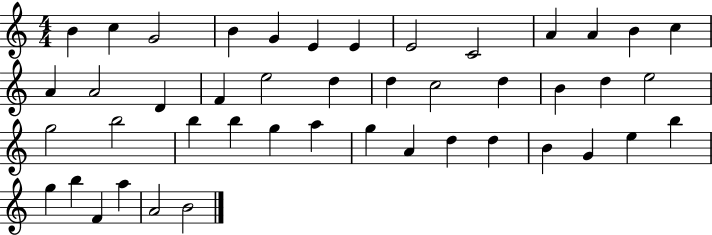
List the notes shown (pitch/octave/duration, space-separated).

B4/q C5/q G4/h B4/q G4/q E4/q E4/q E4/h C4/h A4/q A4/q B4/q C5/q A4/q A4/h D4/q F4/q E5/h D5/q D5/q C5/h D5/q B4/q D5/q E5/h G5/h B5/h B5/q B5/q G5/q A5/q G5/q A4/q D5/q D5/q B4/q G4/q E5/q B5/q G5/q B5/q F4/q A5/q A4/h B4/h